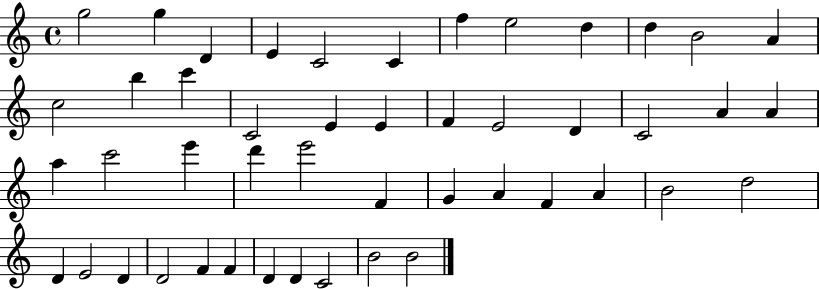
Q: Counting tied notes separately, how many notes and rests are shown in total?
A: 47